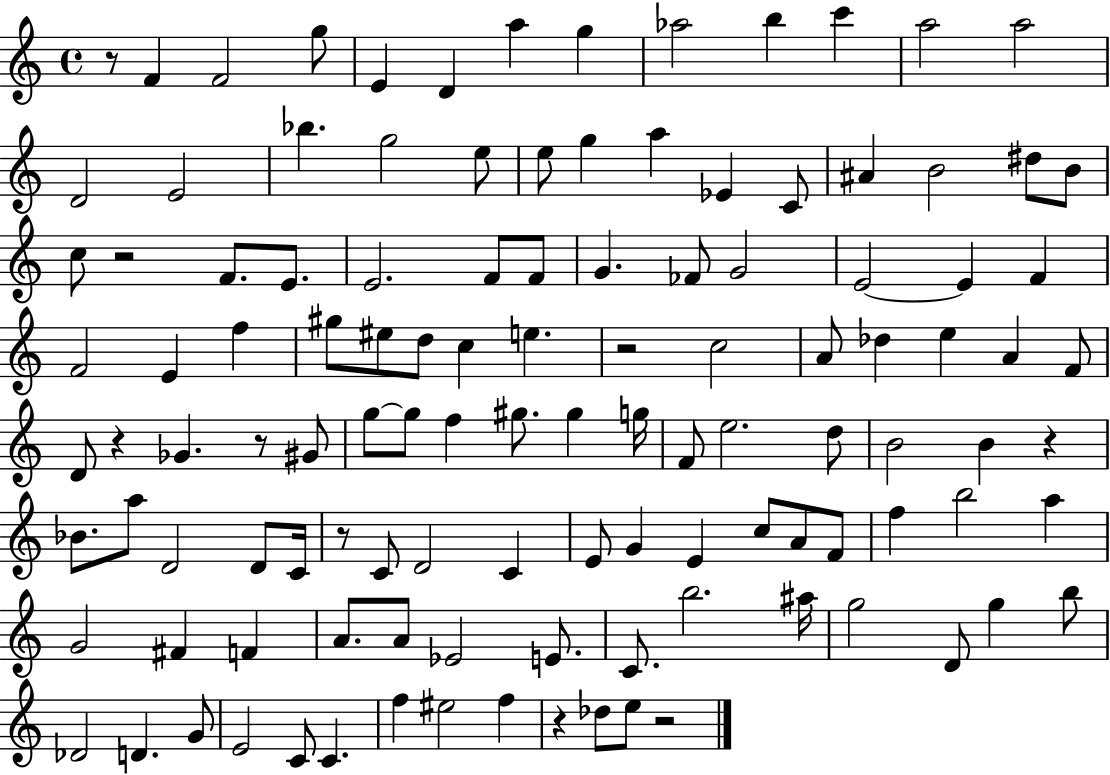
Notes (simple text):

R/e F4/q F4/h G5/e E4/q D4/q A5/q G5/q Ab5/h B5/q C6/q A5/h A5/h D4/h E4/h Bb5/q. G5/h E5/e E5/e G5/q A5/q Eb4/q C4/e A#4/q B4/h D#5/e B4/e C5/e R/h F4/e. E4/e. E4/h. F4/e F4/e G4/q. Fb4/e G4/h E4/h E4/q F4/q F4/h E4/q F5/q G#5/e E#5/e D5/e C5/q E5/q. R/h C5/h A4/e Db5/q E5/q A4/q F4/e D4/e R/q Gb4/q. R/e G#4/e G5/e G5/e F5/q G#5/e. G#5/q G5/s F4/e E5/h. D5/e B4/h B4/q R/q Bb4/e. A5/e D4/h D4/e C4/s R/e C4/e D4/h C4/q E4/e G4/q E4/q C5/e A4/e F4/e F5/q B5/h A5/q G4/h F#4/q F4/q A4/e. A4/e Eb4/h E4/e. C4/e. B5/h. A#5/s G5/h D4/e G5/q B5/e Db4/h D4/q. G4/e E4/h C4/e C4/q. F5/q E#5/h F5/q R/q Db5/e E5/e R/h